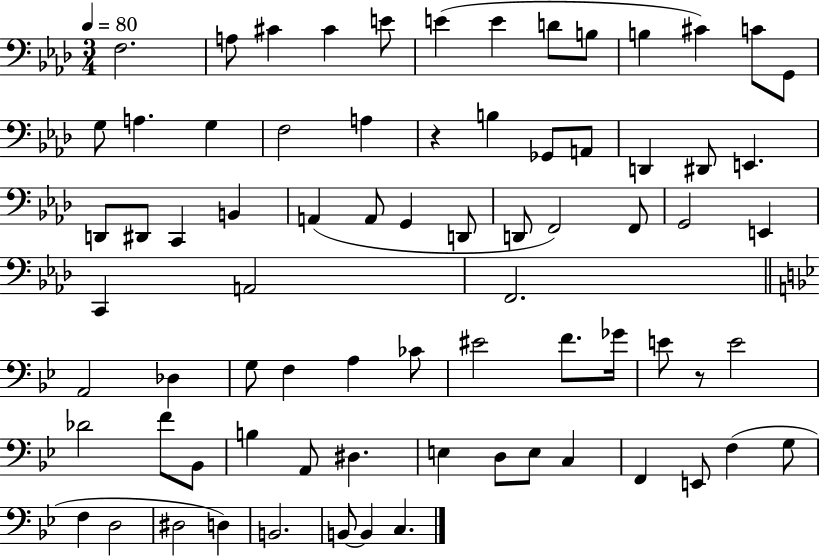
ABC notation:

X:1
T:
M:3/4
L:1/8
Q:1/4=80
K:Ab clef=bass
F,6 | =A, ^C2 ^C2 =E | (=E2 =E2 =D =B, | =B,2 ^C2) =C G,, |
G, =A,3 G,2 | F,4 =A,2 | z2 =B,2 _G,, =A,, | =D,,2 ^D,, =E,,3 |
=D,, ^D,, C,,2 =B,,2 | (=A,,2 =A,, G,,2 =D,, | =D,, F,,4) F,, | G,,4 =E,,2 |
C,,2 =A,,4 | F,,6 ||
K:Bb clef=bass
A,,4 _D,2 | G, F,2 A,2 _C | ^E4 F3/2 _G/2 | =E z =E4 |
_D4 F B,, | =B,2 A,, ^D,3 | =E,2 D, =E, C,2 | F,,2 =E,, (F,2 G, |
F,2 D,4 | ^D,4 =D,2) | =B,,6 | =B,,- =B,,2 C,3 |]